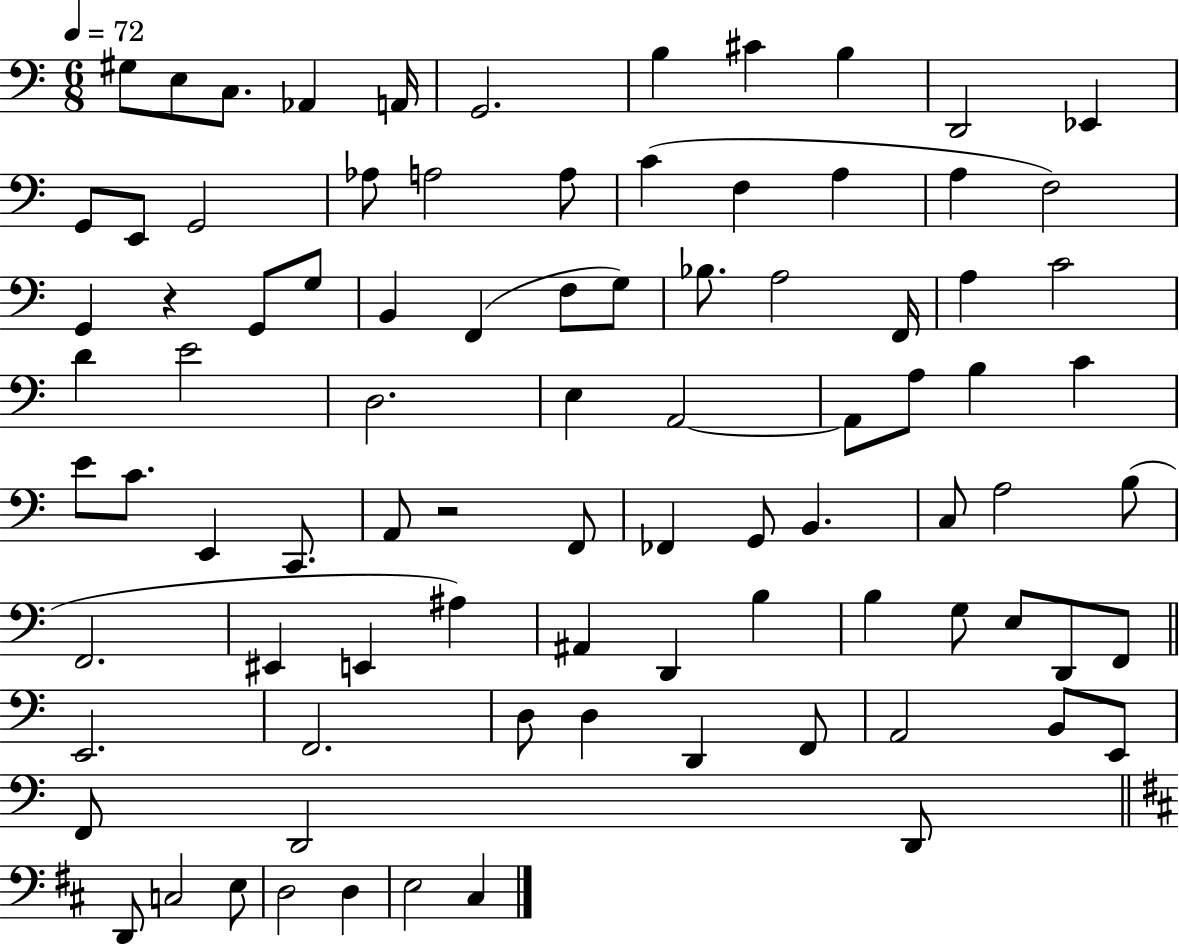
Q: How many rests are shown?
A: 2